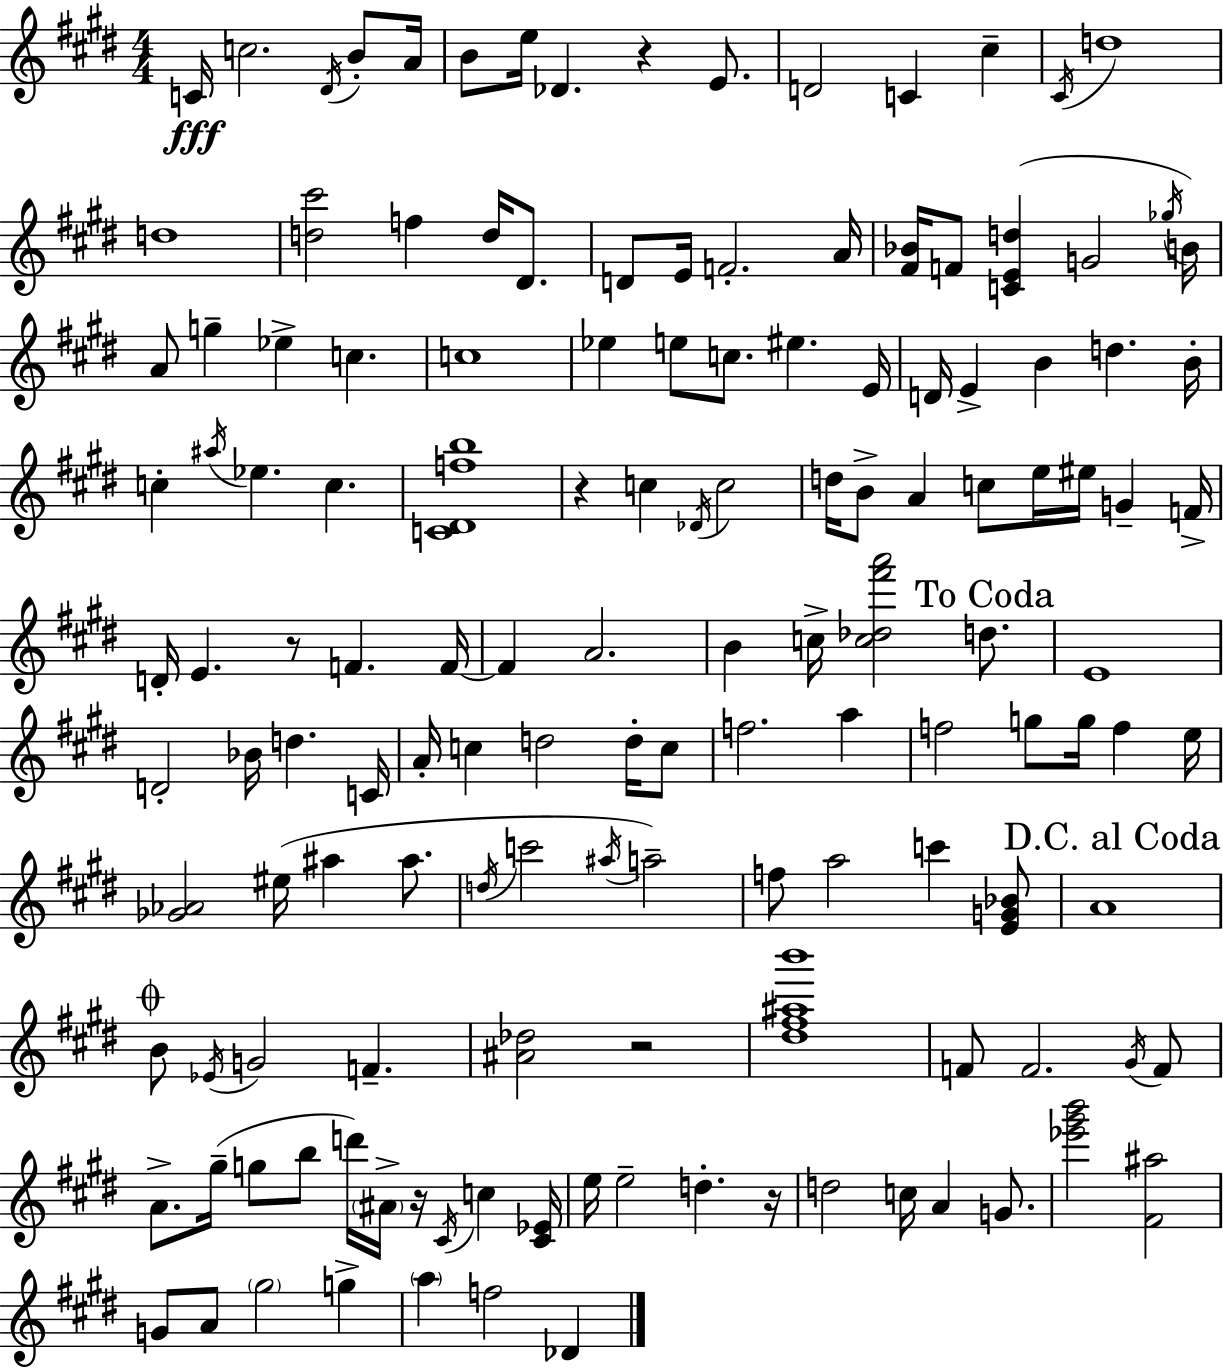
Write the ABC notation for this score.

X:1
T:
M:4/4
L:1/8
K:E
!fff!=C/2 =c6 {/D/2} .B A/2 | B e/2 _D3 z2 E3/2 | =D4 =C2 !tenuto!^c2 | {/C/2} =d8 |
=d8 | [=dc']4 =f2 =d/2 ^D3/2 | =D E/2 .=F6 A/2 | [F_B]/2 =F ([=CE=d]2 =G4 {/_g/2} =B/2) |
A !tenuto!=g2 !accent!_e2 =c3 | =c8 | _e2 =e =c3/2 ^e3 =E/2 | =D/2 !accent!E2 B2 =d3 .B/2 |
.=c2 {/^a/2} _e3 =c3 | [=CD=fb]8 | z2 =c2 {/_D/2} =c4 | =d/2 !accent!B A2 =c e/2 ^e/2 !tenuto!=G2 !accent!=F/2 |
.=D/2 E3 z =F3 =F/2- | =F2 A6 | B2 !accent!=c/2 [=c_df'a']4 =d3/2 "^To Coda"| E8 |
.=D4 _B/2 =d3 =C/2 | .A/2 =c2 =d4 .=d/2 =c | =f6 a2 | =f4 =g =g/2 =f2 e/2 |
[_G_A]4 (^e/2 ^a2 ^a3/2 | {/=d/2} =c'4 {/^a/2} !tenuto!=a4) | =f a4 =c'2 [E=G_B] | A8 "^D.C. al Coda"|
!coda!B {/_E/2} =G4 !tenuto!=F3 | [^A_d]4 z4 | [df^ab']8 | =F =F6 {/G/2} =F |
!accent!A3/2 (!tenuto!g/2 =g b =d'/2) !accent!^A/2 z/2 {/C/2} =c2 [^C_E]/2 | e/2 !tenuto!e4 .=d3 z/2 | =d4 =c/2 A2 =G3/2 | [_e'g'b']4 [F^a]4 |
=G A ^g4 !accent!=g2 | a2 =f4 _D2 |]